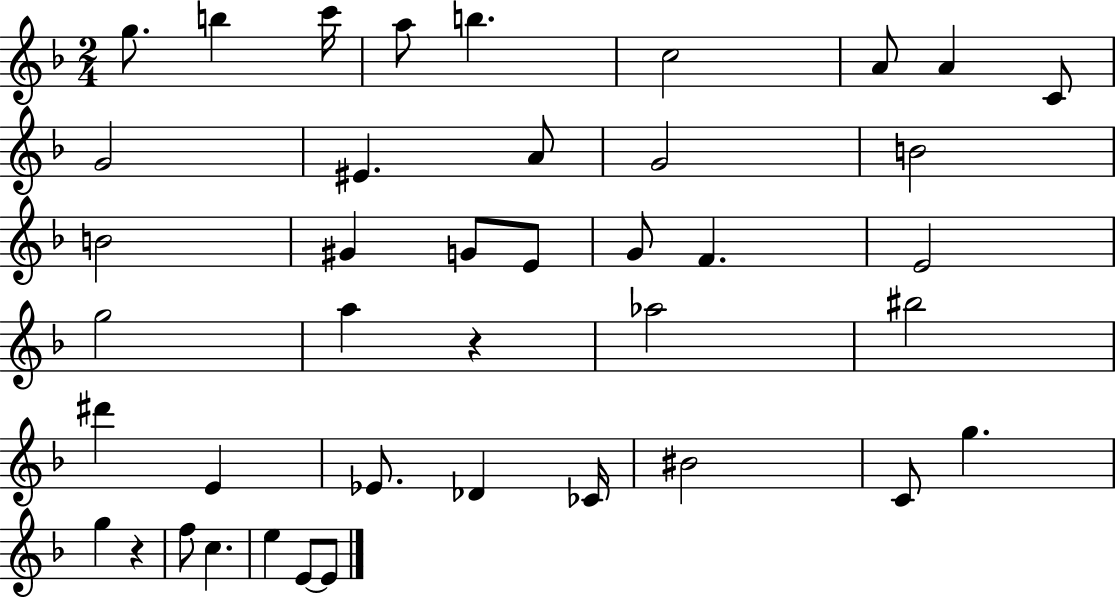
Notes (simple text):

G5/e. B5/q C6/s A5/e B5/q. C5/h A4/e A4/q C4/e G4/h E#4/q. A4/e G4/h B4/h B4/h G#4/q G4/e E4/e G4/e F4/q. E4/h G5/h A5/q R/q Ab5/h B#5/h D#6/q E4/q Eb4/e. Db4/q Cb4/s B#4/h C4/e G5/q. G5/q R/q F5/e C5/q. E5/q E4/e E4/e